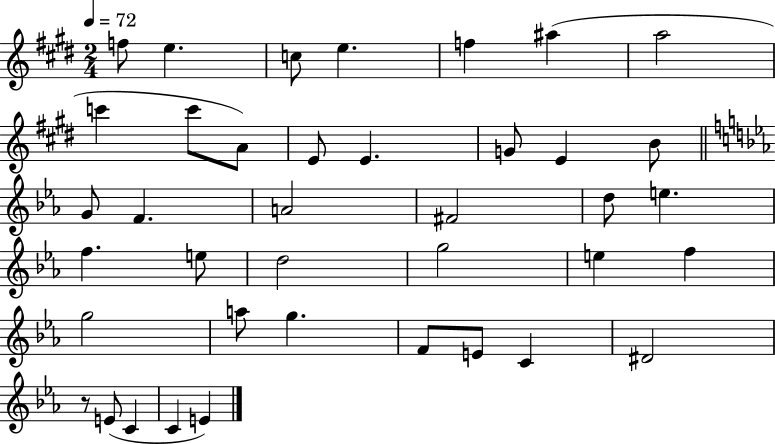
{
  \clef treble
  \numericTimeSignature
  \time 2/4
  \key e \major
  \tempo 4 = 72
  f''8 e''4. | c''8 e''4. | f''4 ais''4( | a''2 | \break c'''4 c'''8 a'8) | e'8 e'4. | g'8 e'4 b'8 | \bar "||" \break \key ees \major g'8 f'4. | a'2 | fis'2 | d''8 e''4. | \break f''4. e''8 | d''2 | g''2 | e''4 f''4 | \break g''2 | a''8 g''4. | f'8 e'8 c'4 | dis'2 | \break r8 e'8( c'4 | c'4 e'4) | \bar "|."
}